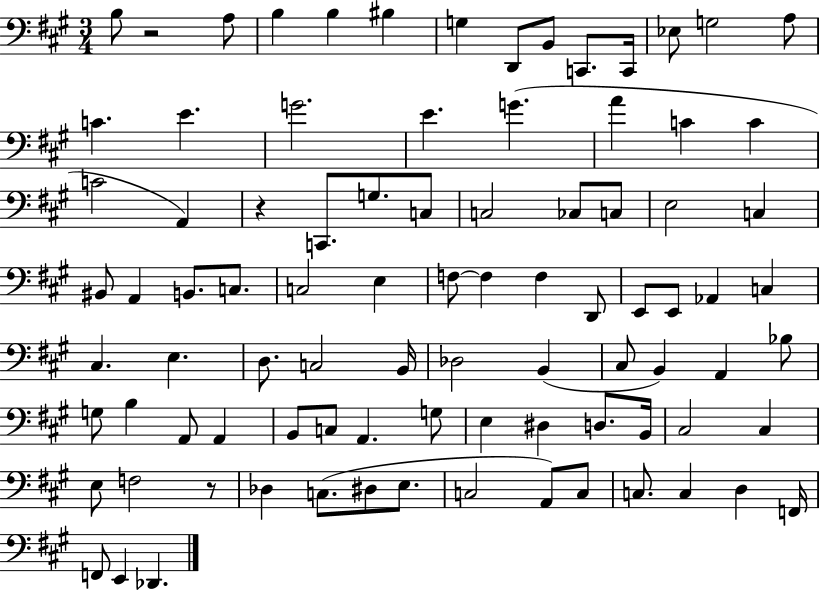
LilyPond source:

{
  \clef bass
  \numericTimeSignature
  \time 3/4
  \key a \major
  b8 r2 a8 | b4 b4 bis4 | g4 d,8 b,8 c,8. c,16 | ees8 g2 a8 | \break c'4. e'4. | g'2. | e'4. g'4.( | a'4 c'4 c'4 | \break c'2 a,4) | r4 c,8. g8. c8 | c2 ces8 c8 | e2 c4 | \break bis,8 a,4 b,8. c8. | c2 e4 | f8~ f4 f4 d,8 | e,8 e,8 aes,4 c4 | \break cis4. e4. | d8. c2 b,16 | des2 b,4( | cis8 b,4) a,4 bes8 | \break g8 b4 a,8 a,4 | b,8 c8 a,4. g8 | e4 dis4 d8. b,16 | cis2 cis4 | \break e8 f2 r8 | des4 c8.( dis8 e8. | c2 a,8) c8 | c8. c4 d4 f,16 | \break f,8 e,4 des,4. | \bar "|."
}